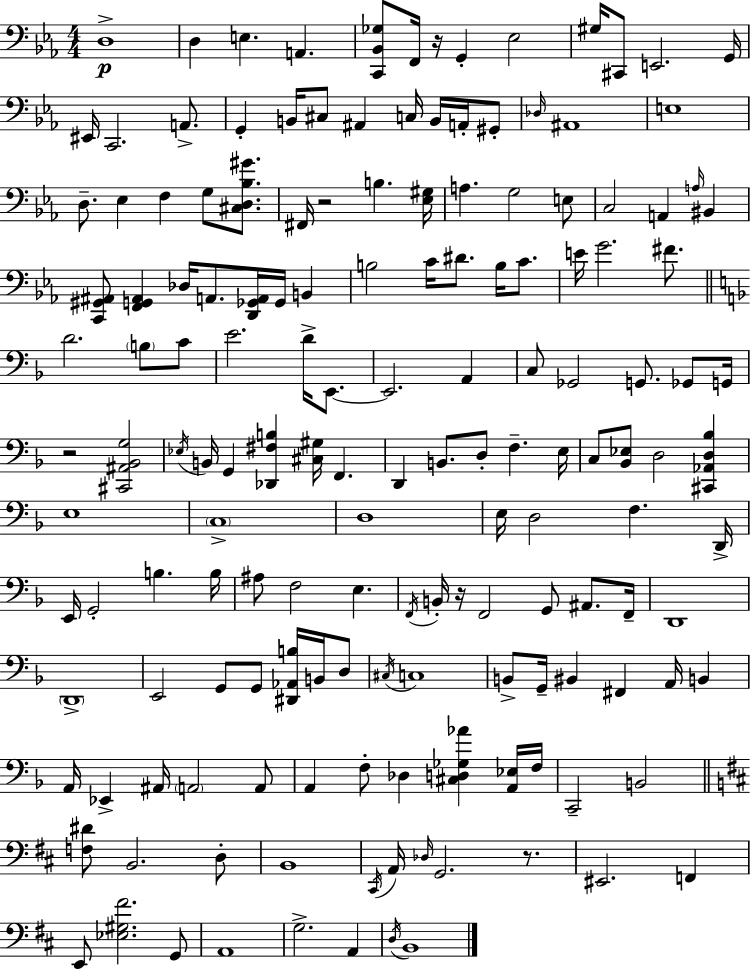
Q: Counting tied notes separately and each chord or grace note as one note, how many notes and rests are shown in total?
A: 157